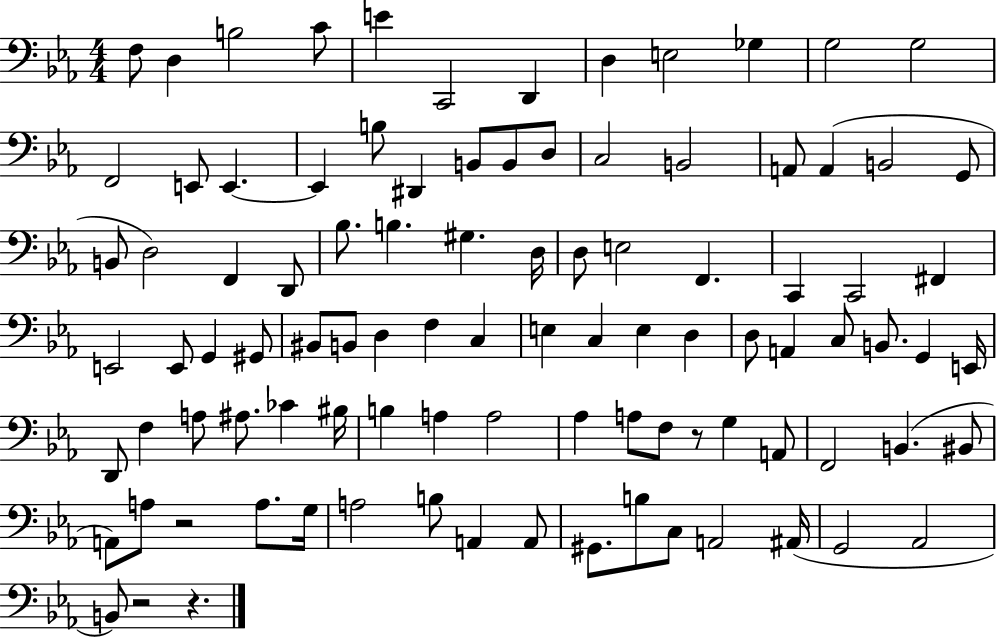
{
  \clef bass
  \numericTimeSignature
  \time 4/4
  \key ees \major
  f8 d4 b2 c'8 | e'4 c,2 d,4 | d4 e2 ges4 | g2 g2 | \break f,2 e,8 e,4.~ | e,4 b8 dis,4 b,8 b,8 d8 | c2 b,2 | a,8 a,4( b,2 g,8 | \break b,8 d2) f,4 d,8 | bes8. b4. gis4. d16 | d8 e2 f,4. | c,4 c,2 fis,4 | \break e,2 e,8 g,4 gis,8 | bis,8 b,8 d4 f4 c4 | e4 c4 e4 d4 | d8 a,4 c8 b,8. g,4 e,16 | \break d,8 f4 a8 ais8. ces'4 bis16 | b4 a4 a2 | aes4 a8 f8 r8 g4 a,8 | f,2 b,4.( bis,8 | \break a,8) a8 r2 a8. g16 | a2 b8 a,4 a,8 | gis,8. b8 c8 a,2 ais,16( | g,2 aes,2 | \break b,8) r2 r4. | \bar "|."
}